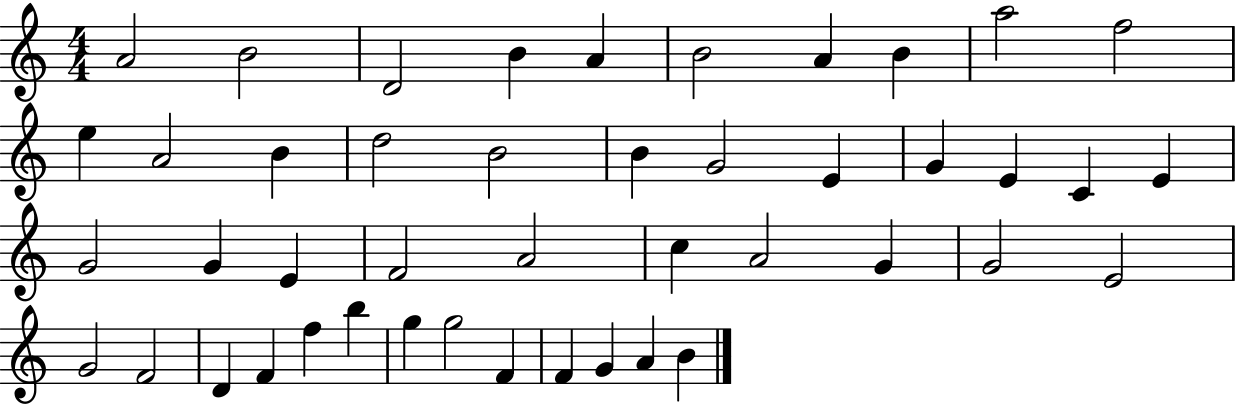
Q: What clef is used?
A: treble